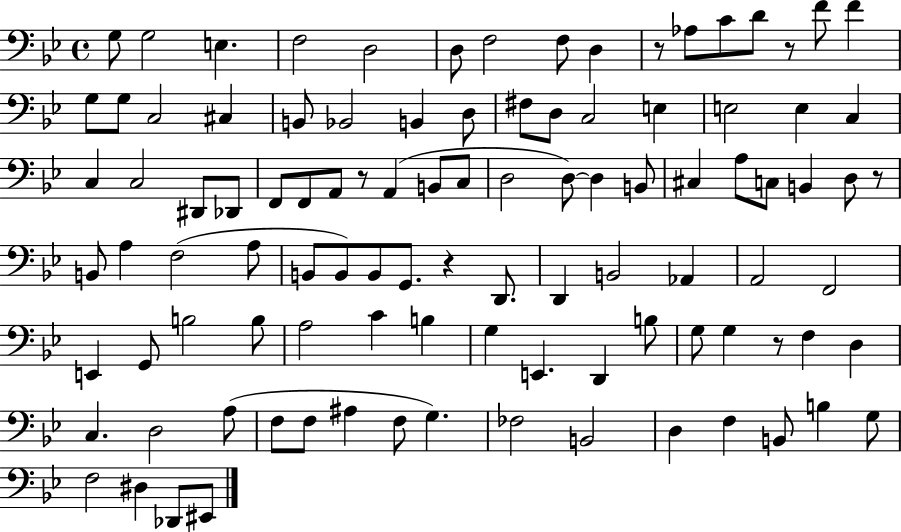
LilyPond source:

{
  \clef bass
  \time 4/4
  \defaultTimeSignature
  \key bes \major
  g8 g2 e4. | f2 d2 | d8 f2 f8 d4 | r8 aes8 c'8 d'8 r8 f'8 f'4 | \break g8 g8 c2 cis4 | b,8 bes,2 b,4 d8 | fis8 d8 c2 e4 | e2 e4 c4 | \break c4 c2 dis,8 des,8 | f,8 f,8 a,8 r8 a,4( b,8 c8 | d2 d8~) d4 b,8 | cis4 a8 c8 b,4 d8 r8 | \break b,8 a4 f2( a8 | b,8 b,8) b,8 g,8. r4 d,8. | d,4 b,2 aes,4 | a,2 f,2 | \break e,4 g,8 b2 b8 | a2 c'4 b4 | g4 e,4. d,4 b8 | g8 g4 r8 f4 d4 | \break c4. d2 a8( | f8 f8 ais4 f8 g4.) | fes2 b,2 | d4 f4 b,8 b4 g8 | \break f2 dis4 des,8 eis,8 | \bar "|."
}